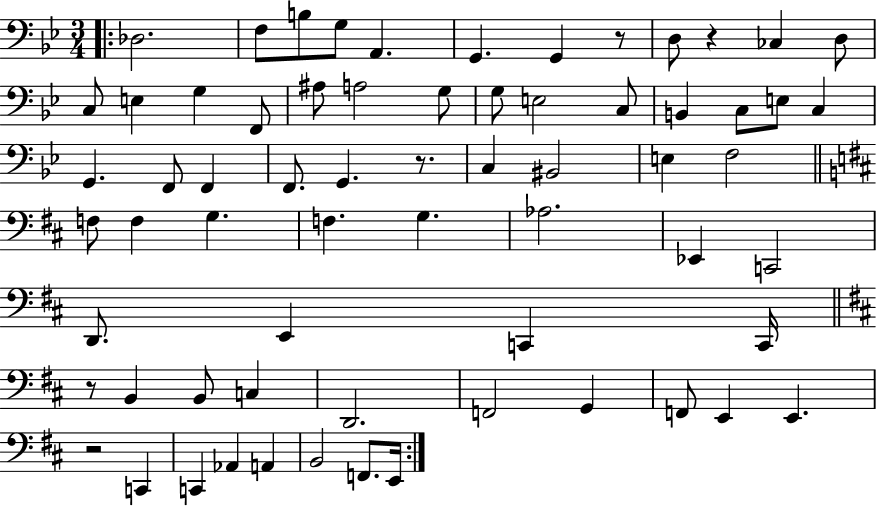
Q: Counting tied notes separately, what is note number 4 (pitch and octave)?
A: G3